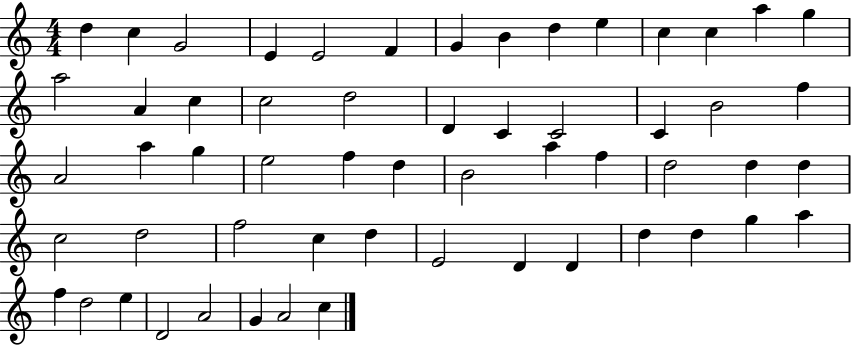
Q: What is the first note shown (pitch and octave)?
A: D5